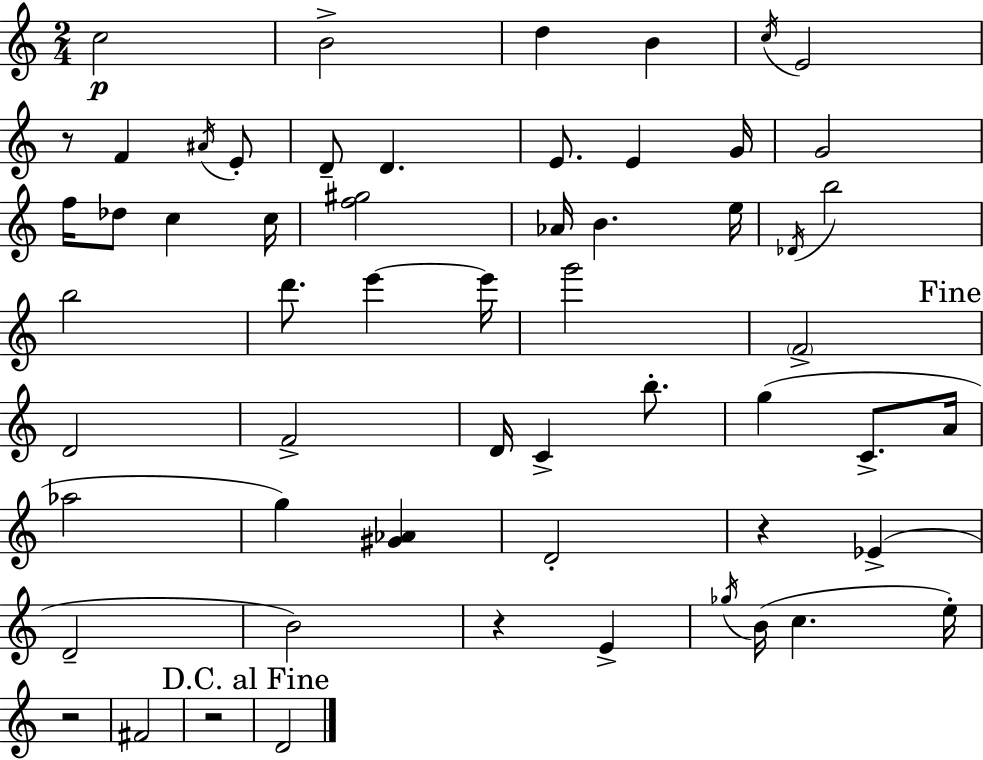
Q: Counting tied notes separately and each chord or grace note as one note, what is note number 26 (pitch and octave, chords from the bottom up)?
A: B5